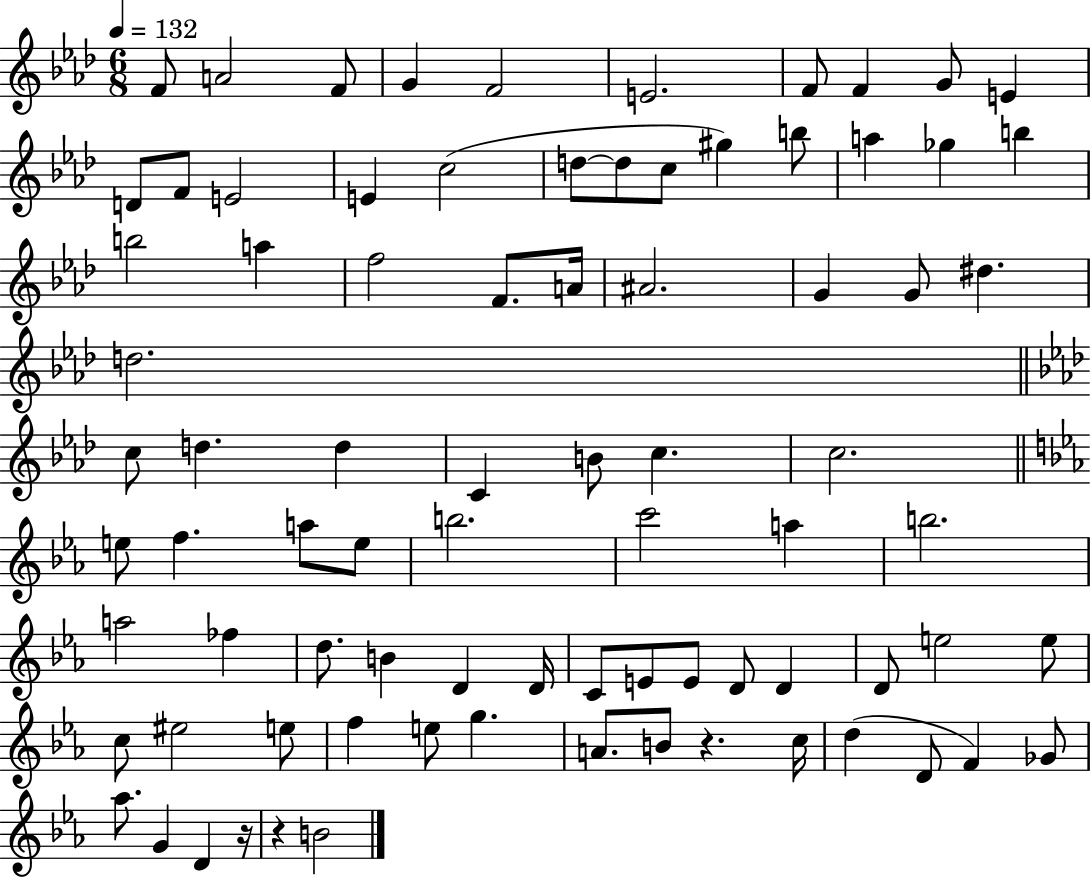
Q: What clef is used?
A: treble